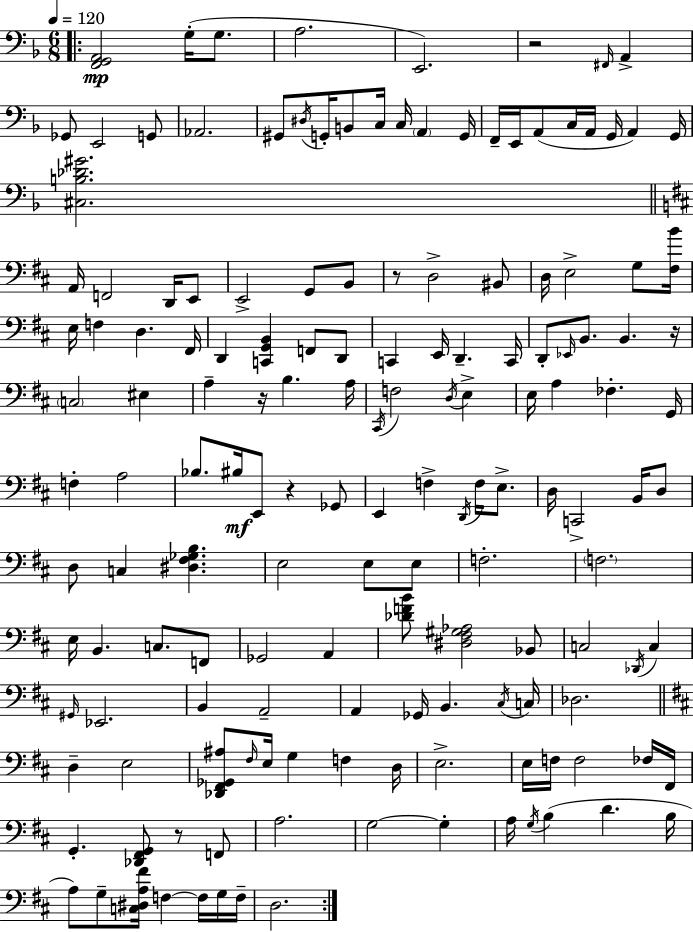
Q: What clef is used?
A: bass